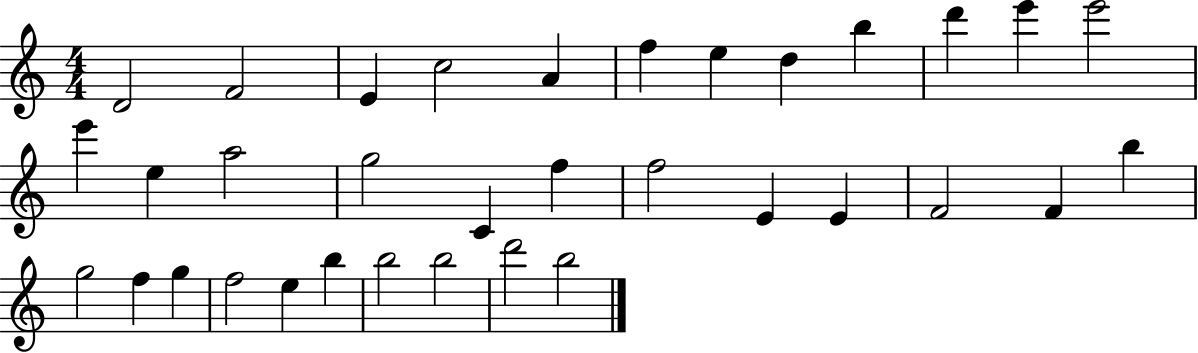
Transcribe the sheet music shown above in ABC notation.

X:1
T:
M:4/4
L:1/8
K:C
D4 F4 | E2 c4 A2 | f2 e2 d2 b2 | d'2 e'2 e'4 |
e'2 e2 a4 | g4 C2 f2 | f4 E2 E2 | F4 F2 b2 |
g4 f2 g2 | f4 e2 b2 | b4 b4 | d'4 b4 |]